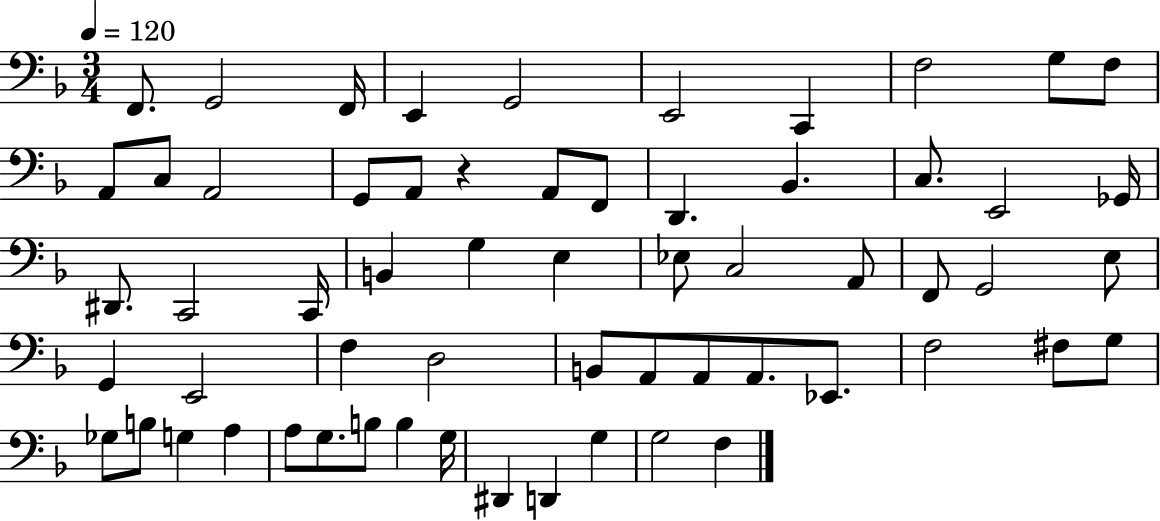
{
  \clef bass
  \numericTimeSignature
  \time 3/4
  \key f \major
  \tempo 4 = 120
  f,8. g,2 f,16 | e,4 g,2 | e,2 c,4 | f2 g8 f8 | \break a,8 c8 a,2 | g,8 a,8 r4 a,8 f,8 | d,4. bes,4. | c8. e,2 ges,16 | \break dis,8. c,2 c,16 | b,4 g4 e4 | ees8 c2 a,8 | f,8 g,2 e8 | \break g,4 e,2 | f4 d2 | b,8 a,8 a,8 a,8. ees,8. | f2 fis8 g8 | \break ges8 b8 g4 a4 | a8 g8. b8 b4 g16 | dis,4 d,4 g4 | g2 f4 | \break \bar "|."
}